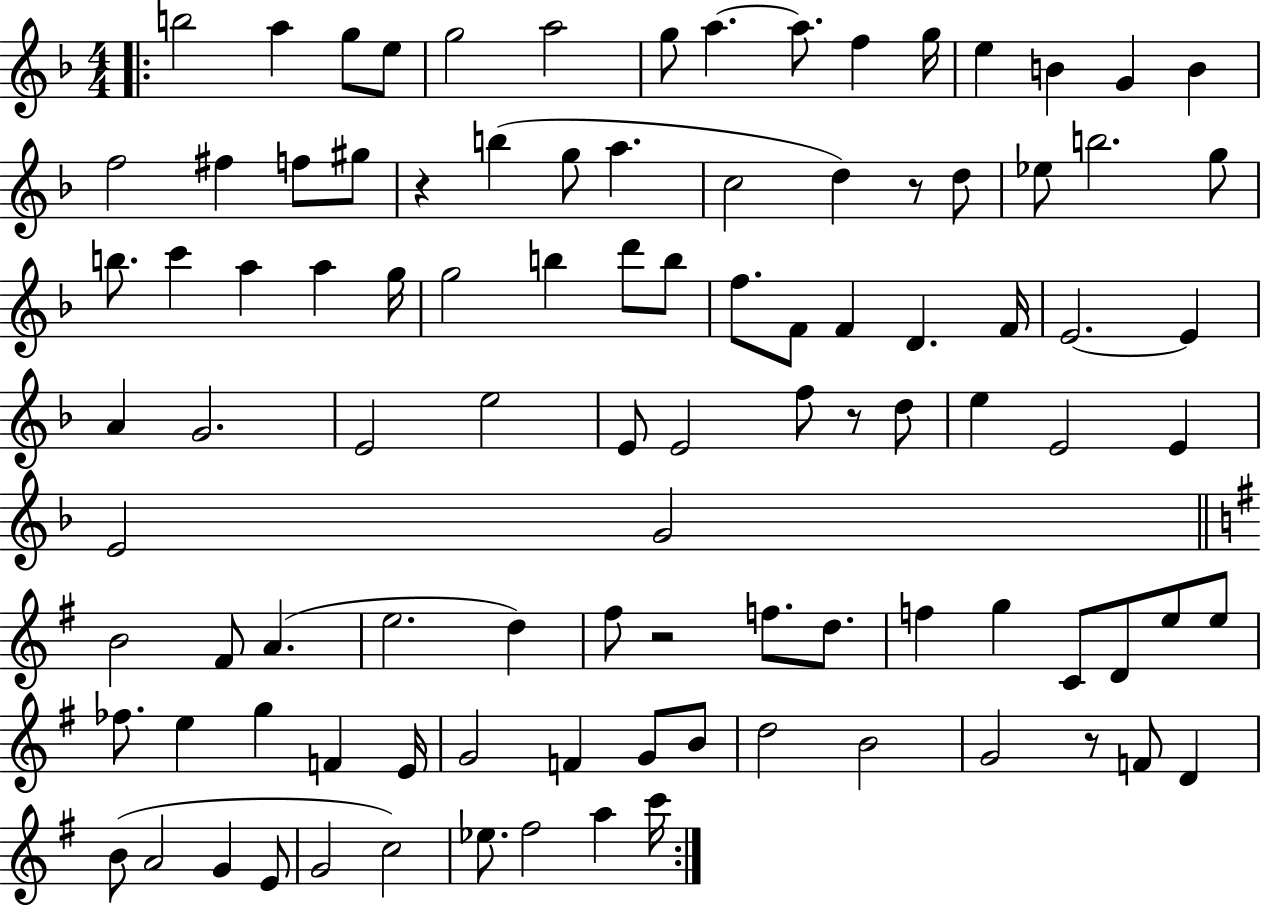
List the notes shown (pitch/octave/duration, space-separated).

B5/h A5/q G5/e E5/e G5/h A5/h G5/e A5/q. A5/e. F5/q G5/s E5/q B4/q G4/q B4/q F5/h F#5/q F5/e G#5/e R/q B5/q G5/e A5/q. C5/h D5/q R/e D5/e Eb5/e B5/h. G5/e B5/e. C6/q A5/q A5/q G5/s G5/h B5/q D6/e B5/e F5/e. F4/e F4/q D4/q. F4/s E4/h. E4/q A4/q G4/h. E4/h E5/h E4/e E4/h F5/e R/e D5/e E5/q E4/h E4/q E4/h G4/h B4/h F#4/e A4/q. E5/h. D5/q F#5/e R/h F5/e. D5/e. F5/q G5/q C4/e D4/e E5/e E5/e Fb5/e. E5/q G5/q F4/q E4/s G4/h F4/q G4/e B4/e D5/h B4/h G4/h R/e F4/e D4/q B4/e A4/h G4/q E4/e G4/h C5/h Eb5/e. F#5/h A5/q C6/s